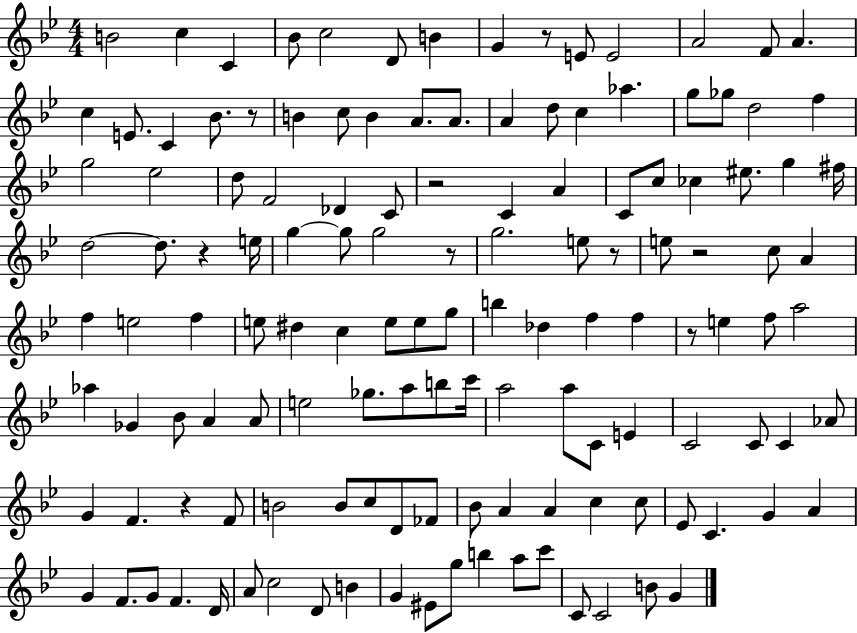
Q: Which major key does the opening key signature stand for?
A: Bb major